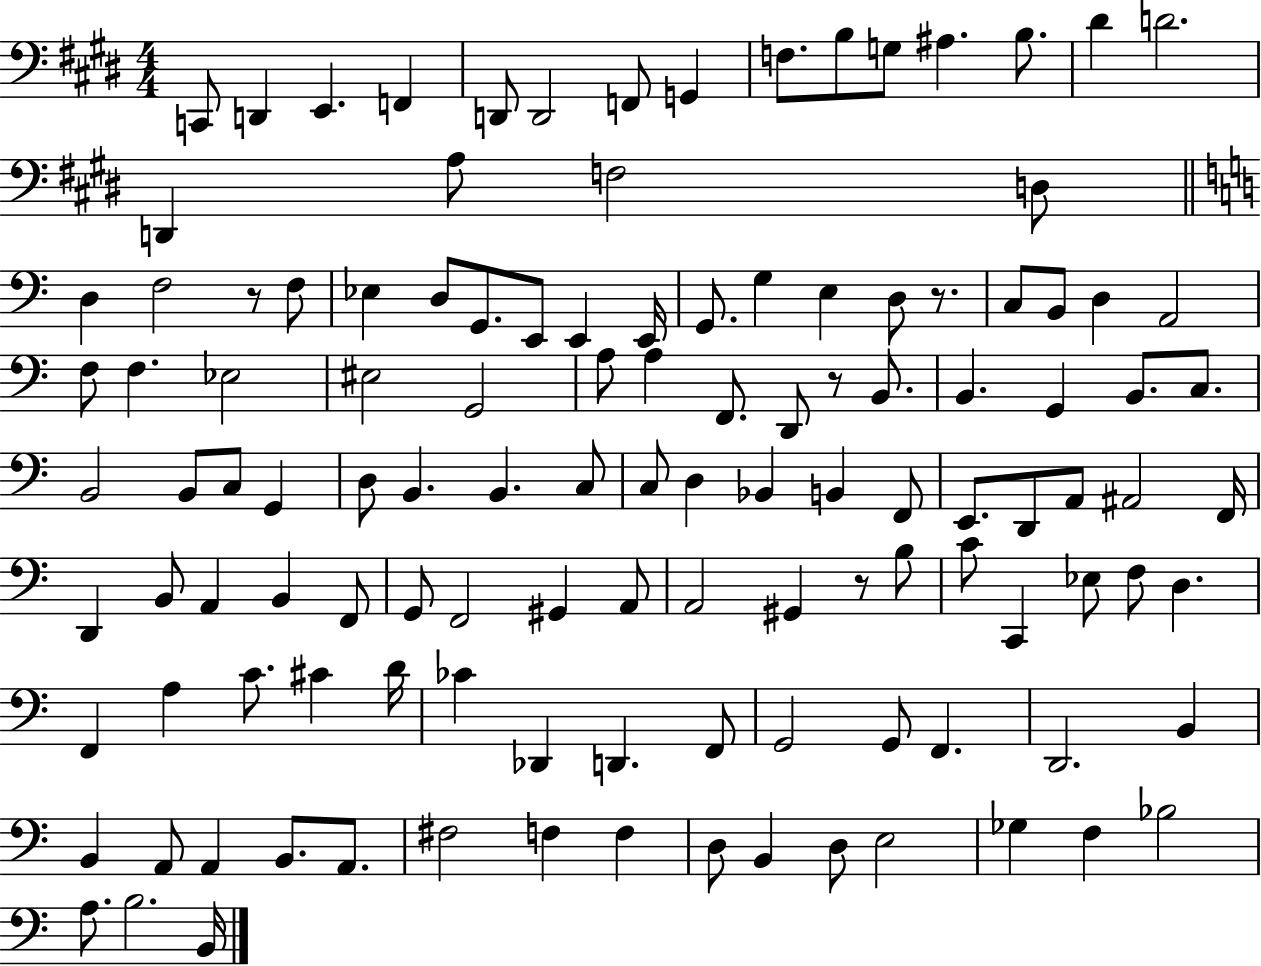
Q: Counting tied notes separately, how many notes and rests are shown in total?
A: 121